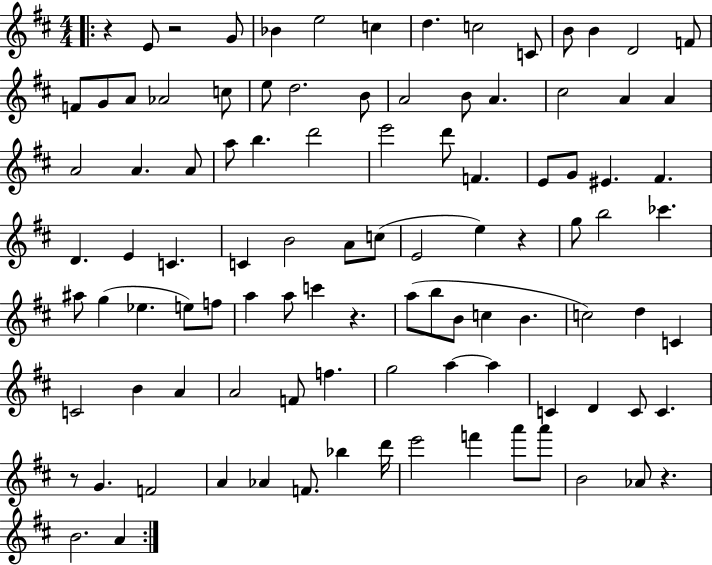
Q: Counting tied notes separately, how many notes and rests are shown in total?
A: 101